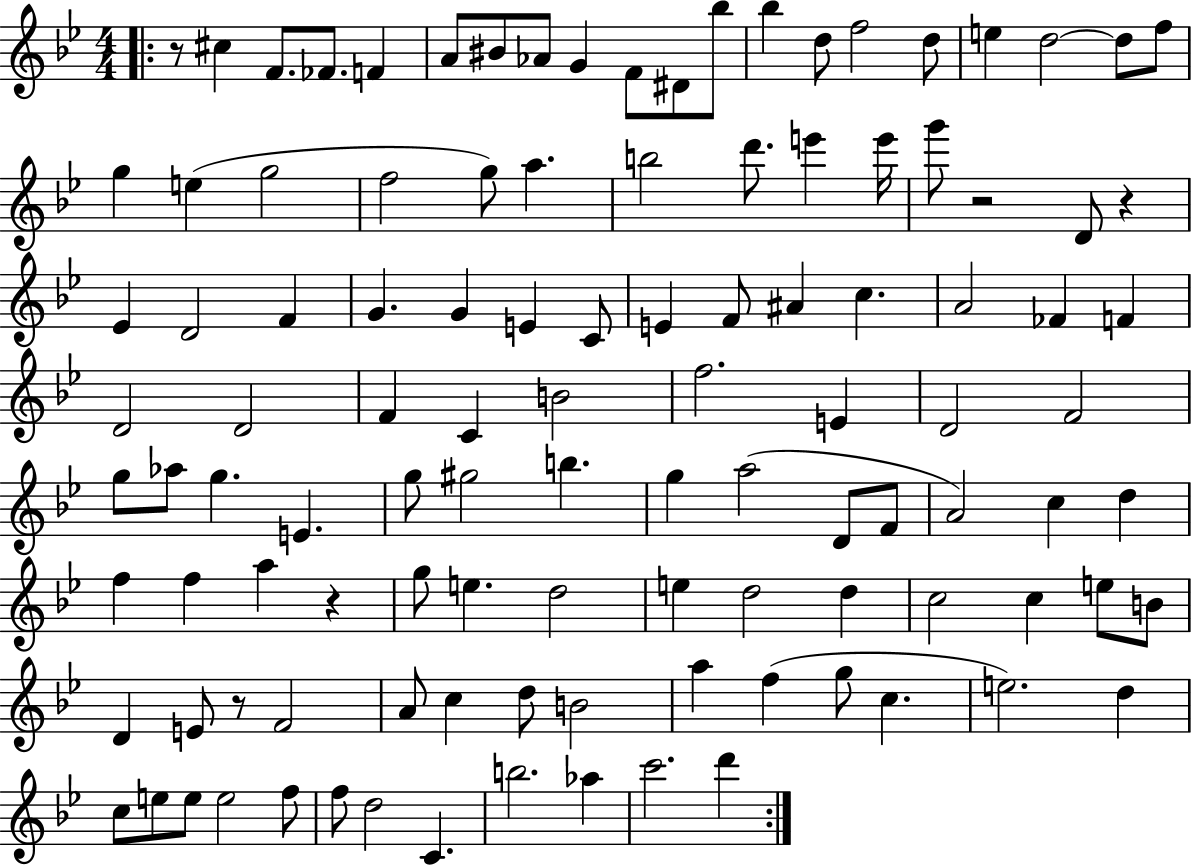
X:1
T:
M:4/4
L:1/8
K:Bb
|: z ^c2 F3/2 _F3/2 =F2 | A ^B _A G2 F ^D _b | b2 d f4 d | =e2 d4- d f |
g2 (=e2 g4 | f4 g) a3 | =b4 d'3/2 =e'2 =e'/2 | g' z4 D z2 |
E2 D4 F2 | G3 G2 =E2 C | =E2 F ^A2 c3 | A4 _F2 =F2 |
D4 D4 | F2 C2 =B4 | f6 =E2 | D4 F4 |
g _a g3 =E3 | g ^g4 =b3 | g2 (a4 D F | A4) c2 d2 |
f2 f2 a2 z2 | g =e3 d4 | =e2 d4 d2 | c4 c2 =e =B |
D2 =E z F4 | A c2 d =B4 | a2 (f2 g c3 | =e6) d2 |
c =e =e =e4 f | f d4 C3 | =b6 _a2 | c'6 d'2 :|